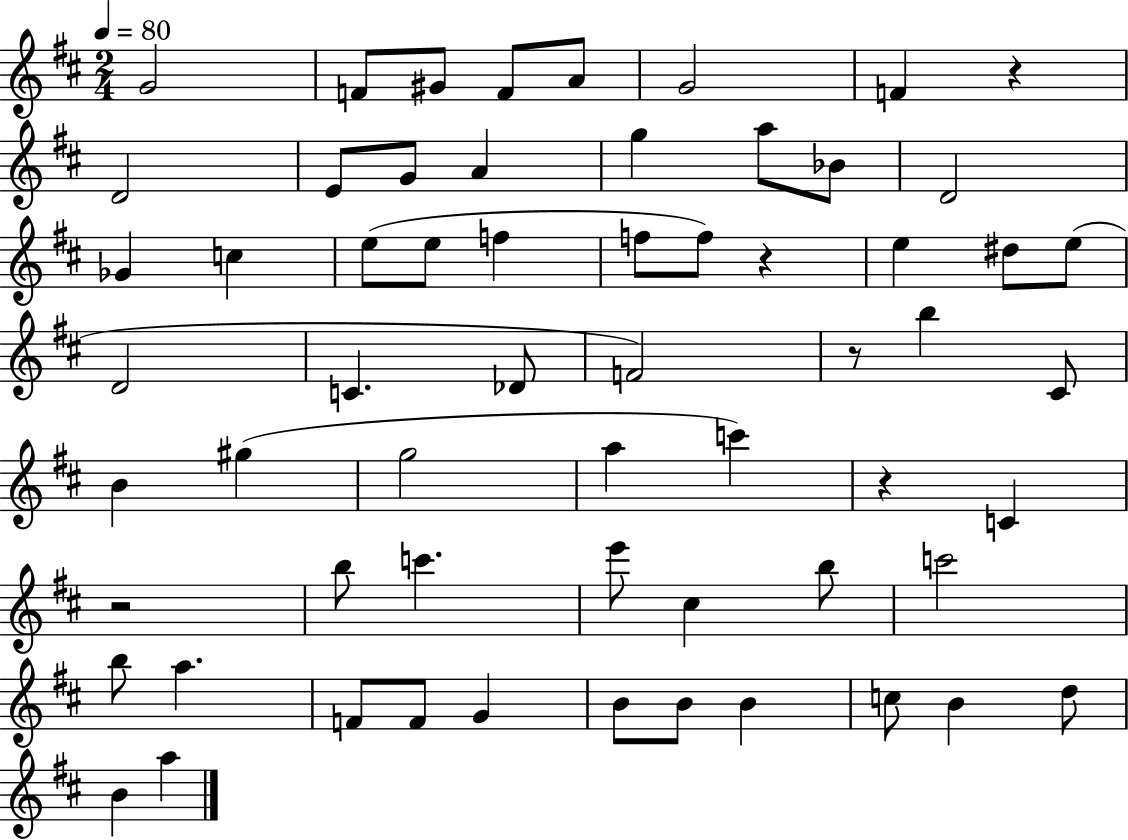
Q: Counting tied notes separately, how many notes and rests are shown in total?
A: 61